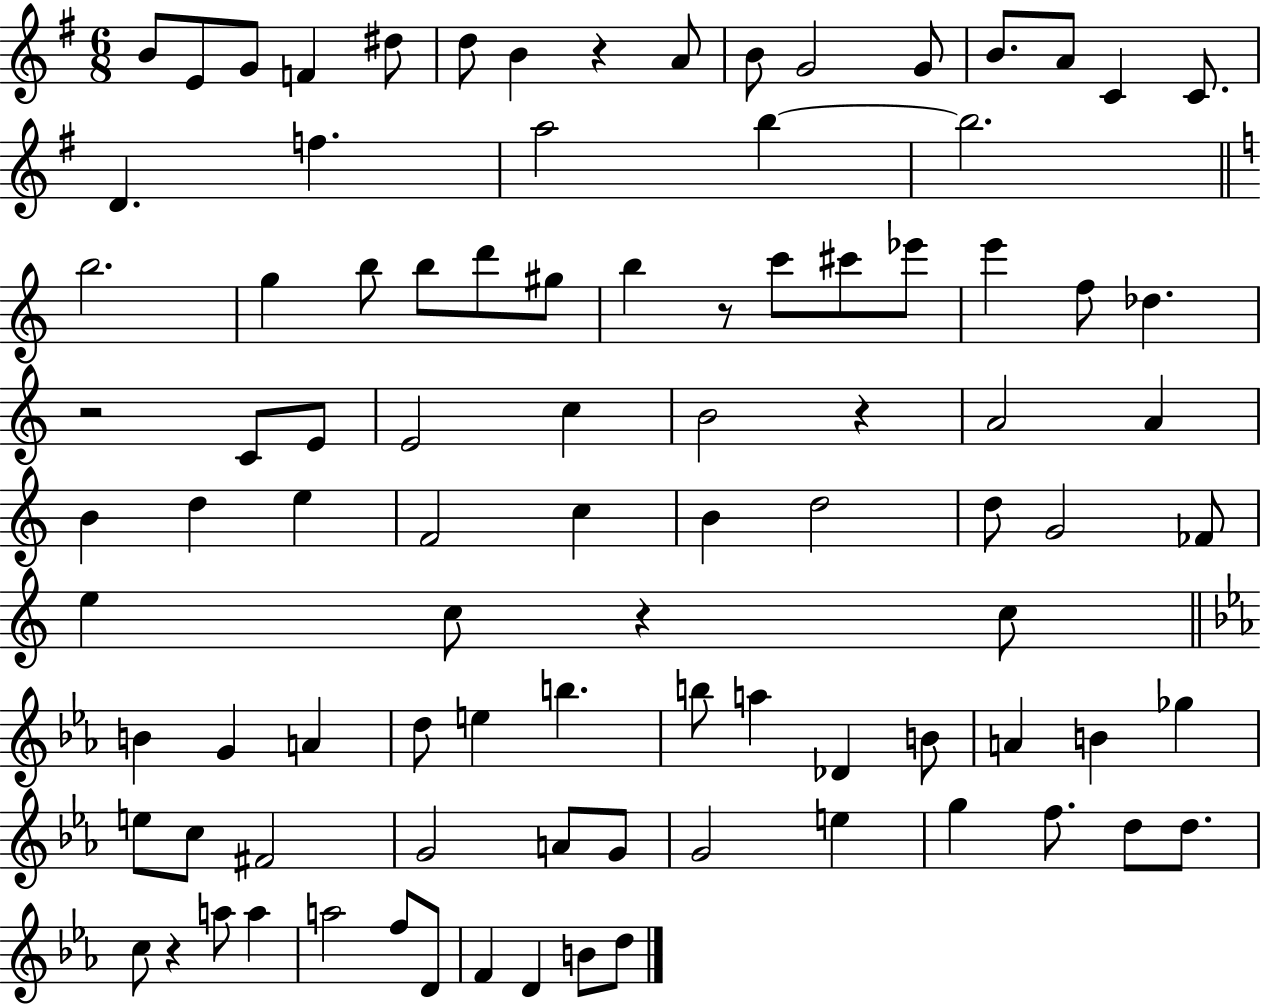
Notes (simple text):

B4/e E4/e G4/e F4/q D#5/e D5/e B4/q R/q A4/e B4/e G4/h G4/e B4/e. A4/e C4/q C4/e. D4/q. F5/q. A5/h B5/q B5/h. B5/h. G5/q B5/e B5/e D6/e G#5/e B5/q R/e C6/e C#6/e Eb6/e E6/q F5/e Db5/q. R/h C4/e E4/e E4/h C5/q B4/h R/q A4/h A4/q B4/q D5/q E5/q F4/h C5/q B4/q D5/h D5/e G4/h Fb4/e E5/q C5/e R/q C5/e B4/q G4/q A4/q D5/e E5/q B5/q. B5/e A5/q Db4/q B4/e A4/q B4/q Gb5/q E5/e C5/e F#4/h G4/h A4/e G4/e G4/h E5/q G5/q F5/e. D5/e D5/e. C5/e R/q A5/e A5/q A5/h F5/e D4/e F4/q D4/q B4/e D5/e